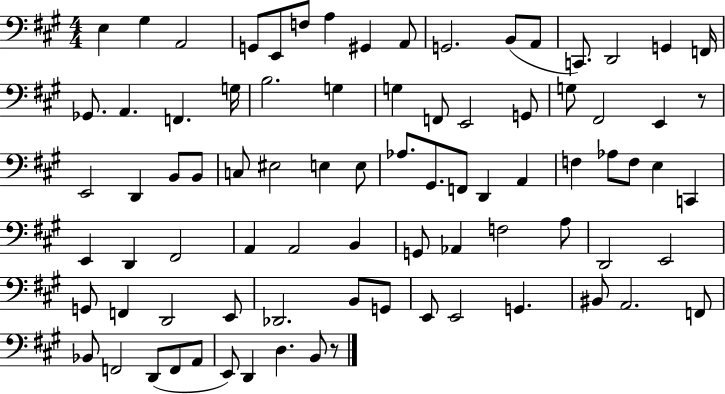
{
  \clef bass
  \numericTimeSignature
  \time 4/4
  \key a \major
  e4 gis4 a,2 | g,8 e,8 f8 a4 gis,4 a,8 | g,2. b,8( a,8 | c,8.) d,2 g,4 f,16 | \break ges,8. a,4. f,4. g16 | b2. g4 | g4 f,8 e,2 g,8 | g8 fis,2 e,4 r8 | \break e,2 d,4 b,8 b,8 | c8 eis2 e4 e8 | aes8. gis,8. f,8 d,4 a,4 | f4 aes8 f8 e4 c,4 | \break e,4 d,4 fis,2 | a,4 a,2 b,4 | g,8 aes,4 f2 a8 | d,2 e,2 | \break g,8 f,4 d,2 e,8 | des,2. b,8 g,8 | e,8 e,2 g,4. | bis,8 a,2. f,8 | \break bes,8 f,2 d,8( f,8 a,8 | e,8) d,4 d4. b,8 r8 | \bar "|."
}